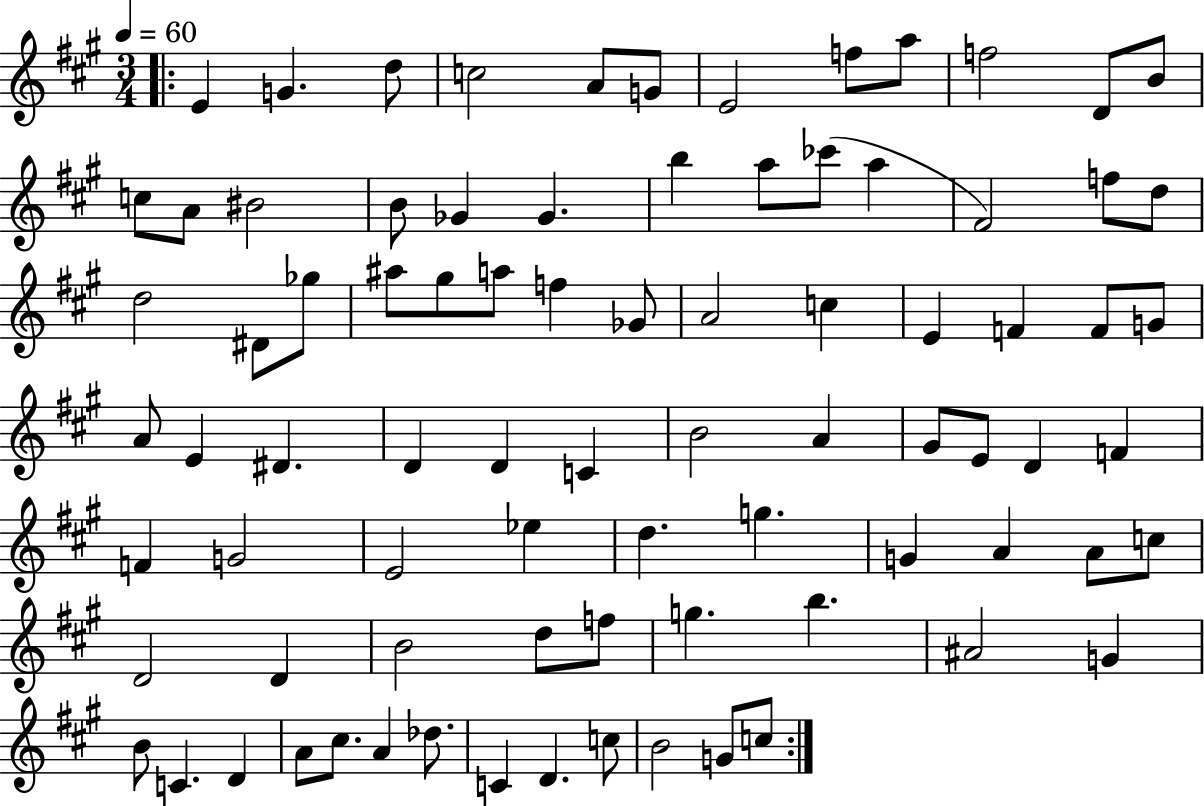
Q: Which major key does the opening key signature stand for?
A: A major